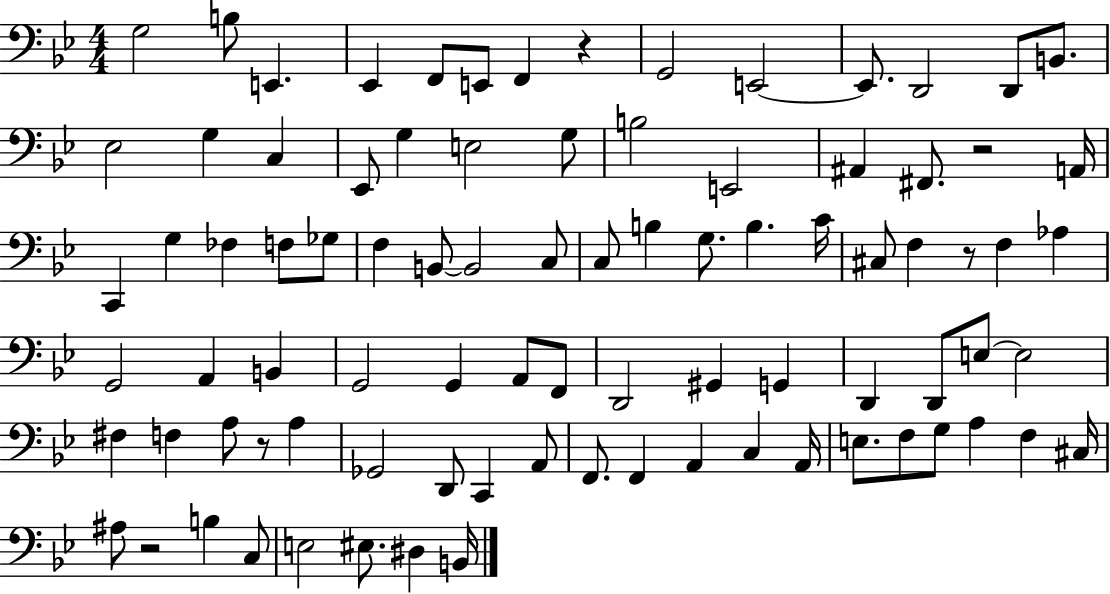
G3/h B3/e E2/q. Eb2/q F2/e E2/e F2/q R/q G2/h E2/h E2/e. D2/h D2/e B2/e. Eb3/h G3/q C3/q Eb2/e G3/q E3/h G3/e B3/h E2/h A#2/q F#2/e. R/h A2/s C2/q G3/q Fb3/q F3/e Gb3/e F3/q B2/e B2/h C3/e C3/e B3/q G3/e. B3/q. C4/s C#3/e F3/q R/e F3/q Ab3/q G2/h A2/q B2/q G2/h G2/q A2/e F2/e D2/h G#2/q G2/q D2/q D2/e E3/e E3/h F#3/q F3/q A3/e R/e A3/q Gb2/h D2/e C2/q A2/e F2/e. F2/q A2/q C3/q A2/s E3/e. F3/e G3/e A3/q F3/q C#3/s A#3/e R/h B3/q C3/e E3/h E#3/e. D#3/q B2/s